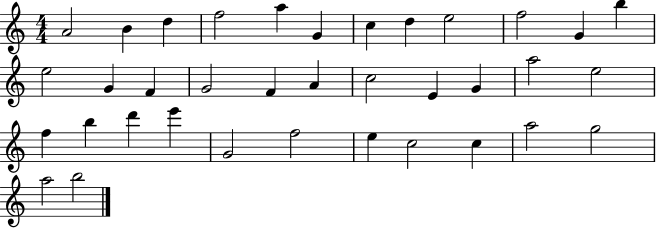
A4/h B4/q D5/q F5/h A5/q G4/q C5/q D5/q E5/h F5/h G4/q B5/q E5/h G4/q F4/q G4/h F4/q A4/q C5/h E4/q G4/q A5/h E5/h F5/q B5/q D6/q E6/q G4/h F5/h E5/q C5/h C5/q A5/h G5/h A5/h B5/h